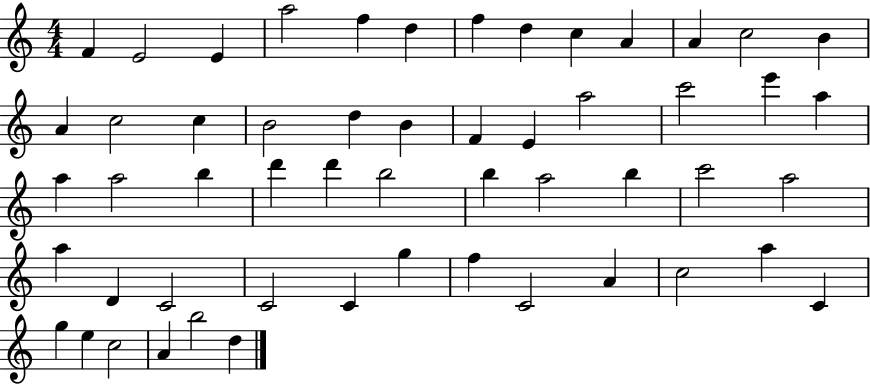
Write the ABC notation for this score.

X:1
T:
M:4/4
L:1/8
K:C
F2 E4 E2 | a4 f2 d2 | f2 d2 c2 A2 | A2 c4 B2 |
A2 c4 c2 | B4 d2 B2 | F2 E2 a4 | c'4 e'2 a2 |
a2 a4 b2 | d'2 d'2 b4 | b2 a4 b2 | c'4 a4 |
a2 D2 C4 | C4 C2 g2 | f2 C4 A2 | c4 a2 C2 |
g2 e2 c4 | A2 b4 d2 |]